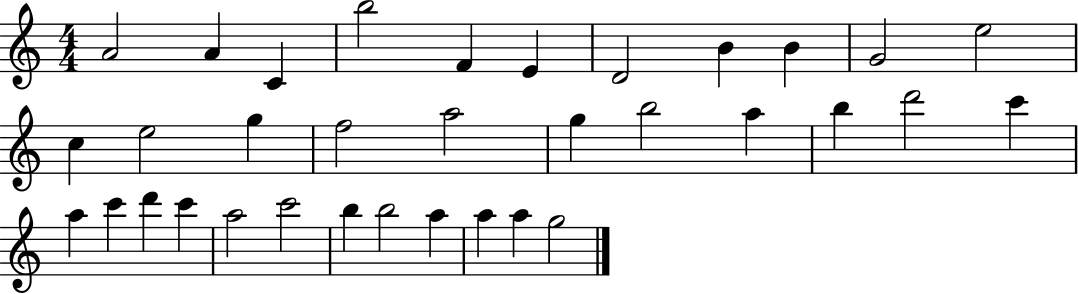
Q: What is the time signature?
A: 4/4